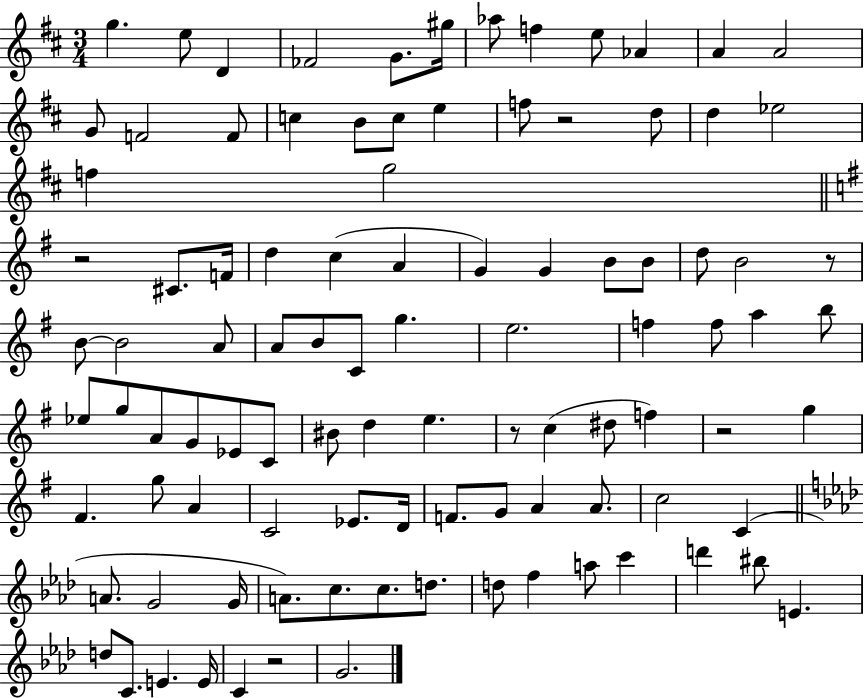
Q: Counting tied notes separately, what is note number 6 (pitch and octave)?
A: G#5